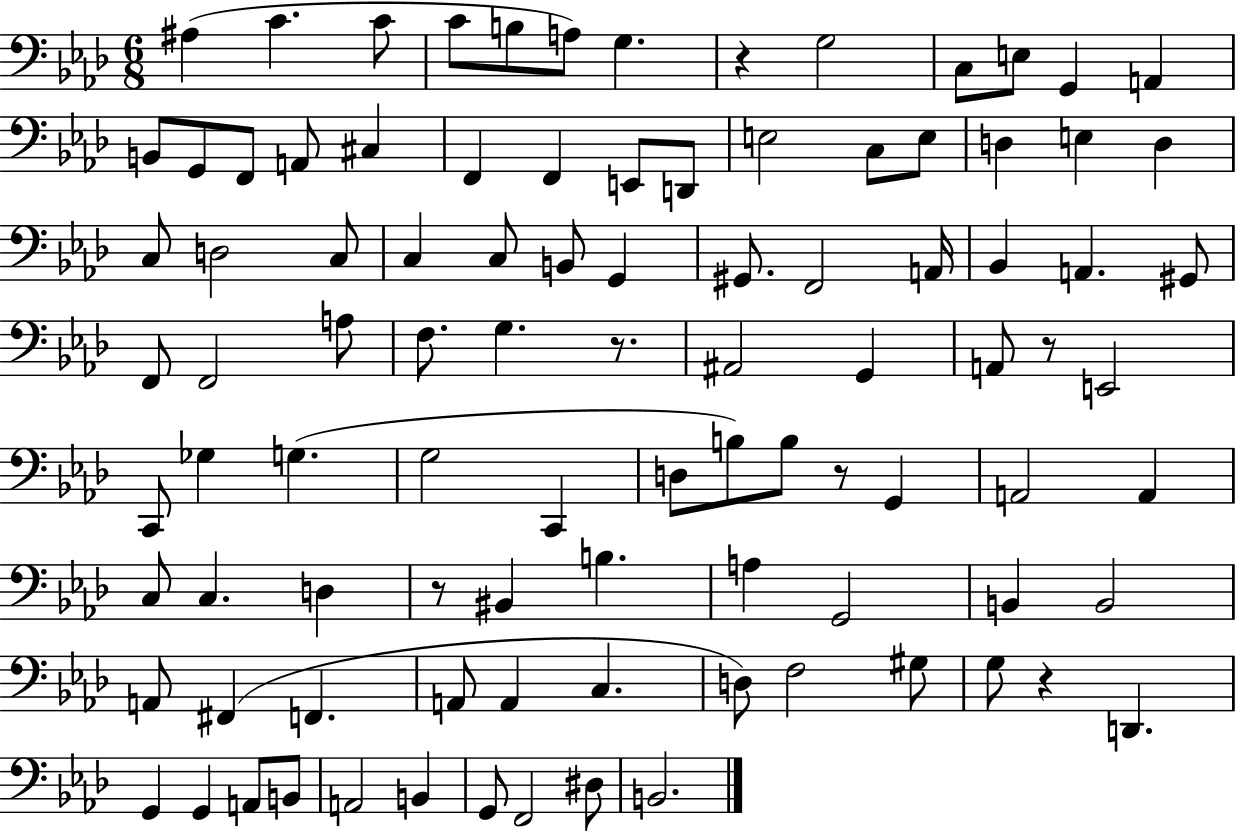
X:1
T:
M:6/8
L:1/8
K:Ab clef=bass
(^A,2 C3 C | C =B, =A,) G,3 | z2 G,4 | C, =E, G,,2 =A,,2 |
=B,, G,, F,, =A,, ^C,2 | F,,2 F,,2 =E,, =D,, | =E,4 C, =E, | =D,2 =E,2 =D,2 |
C, =D,4 C, | C,2 C, =B,, G,,2 | ^G,,3/2 F,,4 =A,,/2 | B,,2 =A,,3 ^G,, |
F,, F,,4 =A, | F,3/2 G,3 z3/2 | ^A,,4 G,,2 | =A,, z =E,,4 |
C,, _G,2 (=G,3 | G,4 C,,2 | =D, =B,) =B, z G,,2 | =A,,4 =A,,2 |
C, C,3 =D,2 | z ^B,,2 =B,3 | =A,2 G,,4 | =B,,2 =B,,4 |
=A,, (^F,,2 =F,,3 | =A,, =A,,2 C,3 | =D,) F,4 ^G, | G, z2 =D,,3 |
G,,2 G,,2 =A,, =B,, | =A,,4 =B,,2 | G,, F,,4 ^D, | =B,,6 |]